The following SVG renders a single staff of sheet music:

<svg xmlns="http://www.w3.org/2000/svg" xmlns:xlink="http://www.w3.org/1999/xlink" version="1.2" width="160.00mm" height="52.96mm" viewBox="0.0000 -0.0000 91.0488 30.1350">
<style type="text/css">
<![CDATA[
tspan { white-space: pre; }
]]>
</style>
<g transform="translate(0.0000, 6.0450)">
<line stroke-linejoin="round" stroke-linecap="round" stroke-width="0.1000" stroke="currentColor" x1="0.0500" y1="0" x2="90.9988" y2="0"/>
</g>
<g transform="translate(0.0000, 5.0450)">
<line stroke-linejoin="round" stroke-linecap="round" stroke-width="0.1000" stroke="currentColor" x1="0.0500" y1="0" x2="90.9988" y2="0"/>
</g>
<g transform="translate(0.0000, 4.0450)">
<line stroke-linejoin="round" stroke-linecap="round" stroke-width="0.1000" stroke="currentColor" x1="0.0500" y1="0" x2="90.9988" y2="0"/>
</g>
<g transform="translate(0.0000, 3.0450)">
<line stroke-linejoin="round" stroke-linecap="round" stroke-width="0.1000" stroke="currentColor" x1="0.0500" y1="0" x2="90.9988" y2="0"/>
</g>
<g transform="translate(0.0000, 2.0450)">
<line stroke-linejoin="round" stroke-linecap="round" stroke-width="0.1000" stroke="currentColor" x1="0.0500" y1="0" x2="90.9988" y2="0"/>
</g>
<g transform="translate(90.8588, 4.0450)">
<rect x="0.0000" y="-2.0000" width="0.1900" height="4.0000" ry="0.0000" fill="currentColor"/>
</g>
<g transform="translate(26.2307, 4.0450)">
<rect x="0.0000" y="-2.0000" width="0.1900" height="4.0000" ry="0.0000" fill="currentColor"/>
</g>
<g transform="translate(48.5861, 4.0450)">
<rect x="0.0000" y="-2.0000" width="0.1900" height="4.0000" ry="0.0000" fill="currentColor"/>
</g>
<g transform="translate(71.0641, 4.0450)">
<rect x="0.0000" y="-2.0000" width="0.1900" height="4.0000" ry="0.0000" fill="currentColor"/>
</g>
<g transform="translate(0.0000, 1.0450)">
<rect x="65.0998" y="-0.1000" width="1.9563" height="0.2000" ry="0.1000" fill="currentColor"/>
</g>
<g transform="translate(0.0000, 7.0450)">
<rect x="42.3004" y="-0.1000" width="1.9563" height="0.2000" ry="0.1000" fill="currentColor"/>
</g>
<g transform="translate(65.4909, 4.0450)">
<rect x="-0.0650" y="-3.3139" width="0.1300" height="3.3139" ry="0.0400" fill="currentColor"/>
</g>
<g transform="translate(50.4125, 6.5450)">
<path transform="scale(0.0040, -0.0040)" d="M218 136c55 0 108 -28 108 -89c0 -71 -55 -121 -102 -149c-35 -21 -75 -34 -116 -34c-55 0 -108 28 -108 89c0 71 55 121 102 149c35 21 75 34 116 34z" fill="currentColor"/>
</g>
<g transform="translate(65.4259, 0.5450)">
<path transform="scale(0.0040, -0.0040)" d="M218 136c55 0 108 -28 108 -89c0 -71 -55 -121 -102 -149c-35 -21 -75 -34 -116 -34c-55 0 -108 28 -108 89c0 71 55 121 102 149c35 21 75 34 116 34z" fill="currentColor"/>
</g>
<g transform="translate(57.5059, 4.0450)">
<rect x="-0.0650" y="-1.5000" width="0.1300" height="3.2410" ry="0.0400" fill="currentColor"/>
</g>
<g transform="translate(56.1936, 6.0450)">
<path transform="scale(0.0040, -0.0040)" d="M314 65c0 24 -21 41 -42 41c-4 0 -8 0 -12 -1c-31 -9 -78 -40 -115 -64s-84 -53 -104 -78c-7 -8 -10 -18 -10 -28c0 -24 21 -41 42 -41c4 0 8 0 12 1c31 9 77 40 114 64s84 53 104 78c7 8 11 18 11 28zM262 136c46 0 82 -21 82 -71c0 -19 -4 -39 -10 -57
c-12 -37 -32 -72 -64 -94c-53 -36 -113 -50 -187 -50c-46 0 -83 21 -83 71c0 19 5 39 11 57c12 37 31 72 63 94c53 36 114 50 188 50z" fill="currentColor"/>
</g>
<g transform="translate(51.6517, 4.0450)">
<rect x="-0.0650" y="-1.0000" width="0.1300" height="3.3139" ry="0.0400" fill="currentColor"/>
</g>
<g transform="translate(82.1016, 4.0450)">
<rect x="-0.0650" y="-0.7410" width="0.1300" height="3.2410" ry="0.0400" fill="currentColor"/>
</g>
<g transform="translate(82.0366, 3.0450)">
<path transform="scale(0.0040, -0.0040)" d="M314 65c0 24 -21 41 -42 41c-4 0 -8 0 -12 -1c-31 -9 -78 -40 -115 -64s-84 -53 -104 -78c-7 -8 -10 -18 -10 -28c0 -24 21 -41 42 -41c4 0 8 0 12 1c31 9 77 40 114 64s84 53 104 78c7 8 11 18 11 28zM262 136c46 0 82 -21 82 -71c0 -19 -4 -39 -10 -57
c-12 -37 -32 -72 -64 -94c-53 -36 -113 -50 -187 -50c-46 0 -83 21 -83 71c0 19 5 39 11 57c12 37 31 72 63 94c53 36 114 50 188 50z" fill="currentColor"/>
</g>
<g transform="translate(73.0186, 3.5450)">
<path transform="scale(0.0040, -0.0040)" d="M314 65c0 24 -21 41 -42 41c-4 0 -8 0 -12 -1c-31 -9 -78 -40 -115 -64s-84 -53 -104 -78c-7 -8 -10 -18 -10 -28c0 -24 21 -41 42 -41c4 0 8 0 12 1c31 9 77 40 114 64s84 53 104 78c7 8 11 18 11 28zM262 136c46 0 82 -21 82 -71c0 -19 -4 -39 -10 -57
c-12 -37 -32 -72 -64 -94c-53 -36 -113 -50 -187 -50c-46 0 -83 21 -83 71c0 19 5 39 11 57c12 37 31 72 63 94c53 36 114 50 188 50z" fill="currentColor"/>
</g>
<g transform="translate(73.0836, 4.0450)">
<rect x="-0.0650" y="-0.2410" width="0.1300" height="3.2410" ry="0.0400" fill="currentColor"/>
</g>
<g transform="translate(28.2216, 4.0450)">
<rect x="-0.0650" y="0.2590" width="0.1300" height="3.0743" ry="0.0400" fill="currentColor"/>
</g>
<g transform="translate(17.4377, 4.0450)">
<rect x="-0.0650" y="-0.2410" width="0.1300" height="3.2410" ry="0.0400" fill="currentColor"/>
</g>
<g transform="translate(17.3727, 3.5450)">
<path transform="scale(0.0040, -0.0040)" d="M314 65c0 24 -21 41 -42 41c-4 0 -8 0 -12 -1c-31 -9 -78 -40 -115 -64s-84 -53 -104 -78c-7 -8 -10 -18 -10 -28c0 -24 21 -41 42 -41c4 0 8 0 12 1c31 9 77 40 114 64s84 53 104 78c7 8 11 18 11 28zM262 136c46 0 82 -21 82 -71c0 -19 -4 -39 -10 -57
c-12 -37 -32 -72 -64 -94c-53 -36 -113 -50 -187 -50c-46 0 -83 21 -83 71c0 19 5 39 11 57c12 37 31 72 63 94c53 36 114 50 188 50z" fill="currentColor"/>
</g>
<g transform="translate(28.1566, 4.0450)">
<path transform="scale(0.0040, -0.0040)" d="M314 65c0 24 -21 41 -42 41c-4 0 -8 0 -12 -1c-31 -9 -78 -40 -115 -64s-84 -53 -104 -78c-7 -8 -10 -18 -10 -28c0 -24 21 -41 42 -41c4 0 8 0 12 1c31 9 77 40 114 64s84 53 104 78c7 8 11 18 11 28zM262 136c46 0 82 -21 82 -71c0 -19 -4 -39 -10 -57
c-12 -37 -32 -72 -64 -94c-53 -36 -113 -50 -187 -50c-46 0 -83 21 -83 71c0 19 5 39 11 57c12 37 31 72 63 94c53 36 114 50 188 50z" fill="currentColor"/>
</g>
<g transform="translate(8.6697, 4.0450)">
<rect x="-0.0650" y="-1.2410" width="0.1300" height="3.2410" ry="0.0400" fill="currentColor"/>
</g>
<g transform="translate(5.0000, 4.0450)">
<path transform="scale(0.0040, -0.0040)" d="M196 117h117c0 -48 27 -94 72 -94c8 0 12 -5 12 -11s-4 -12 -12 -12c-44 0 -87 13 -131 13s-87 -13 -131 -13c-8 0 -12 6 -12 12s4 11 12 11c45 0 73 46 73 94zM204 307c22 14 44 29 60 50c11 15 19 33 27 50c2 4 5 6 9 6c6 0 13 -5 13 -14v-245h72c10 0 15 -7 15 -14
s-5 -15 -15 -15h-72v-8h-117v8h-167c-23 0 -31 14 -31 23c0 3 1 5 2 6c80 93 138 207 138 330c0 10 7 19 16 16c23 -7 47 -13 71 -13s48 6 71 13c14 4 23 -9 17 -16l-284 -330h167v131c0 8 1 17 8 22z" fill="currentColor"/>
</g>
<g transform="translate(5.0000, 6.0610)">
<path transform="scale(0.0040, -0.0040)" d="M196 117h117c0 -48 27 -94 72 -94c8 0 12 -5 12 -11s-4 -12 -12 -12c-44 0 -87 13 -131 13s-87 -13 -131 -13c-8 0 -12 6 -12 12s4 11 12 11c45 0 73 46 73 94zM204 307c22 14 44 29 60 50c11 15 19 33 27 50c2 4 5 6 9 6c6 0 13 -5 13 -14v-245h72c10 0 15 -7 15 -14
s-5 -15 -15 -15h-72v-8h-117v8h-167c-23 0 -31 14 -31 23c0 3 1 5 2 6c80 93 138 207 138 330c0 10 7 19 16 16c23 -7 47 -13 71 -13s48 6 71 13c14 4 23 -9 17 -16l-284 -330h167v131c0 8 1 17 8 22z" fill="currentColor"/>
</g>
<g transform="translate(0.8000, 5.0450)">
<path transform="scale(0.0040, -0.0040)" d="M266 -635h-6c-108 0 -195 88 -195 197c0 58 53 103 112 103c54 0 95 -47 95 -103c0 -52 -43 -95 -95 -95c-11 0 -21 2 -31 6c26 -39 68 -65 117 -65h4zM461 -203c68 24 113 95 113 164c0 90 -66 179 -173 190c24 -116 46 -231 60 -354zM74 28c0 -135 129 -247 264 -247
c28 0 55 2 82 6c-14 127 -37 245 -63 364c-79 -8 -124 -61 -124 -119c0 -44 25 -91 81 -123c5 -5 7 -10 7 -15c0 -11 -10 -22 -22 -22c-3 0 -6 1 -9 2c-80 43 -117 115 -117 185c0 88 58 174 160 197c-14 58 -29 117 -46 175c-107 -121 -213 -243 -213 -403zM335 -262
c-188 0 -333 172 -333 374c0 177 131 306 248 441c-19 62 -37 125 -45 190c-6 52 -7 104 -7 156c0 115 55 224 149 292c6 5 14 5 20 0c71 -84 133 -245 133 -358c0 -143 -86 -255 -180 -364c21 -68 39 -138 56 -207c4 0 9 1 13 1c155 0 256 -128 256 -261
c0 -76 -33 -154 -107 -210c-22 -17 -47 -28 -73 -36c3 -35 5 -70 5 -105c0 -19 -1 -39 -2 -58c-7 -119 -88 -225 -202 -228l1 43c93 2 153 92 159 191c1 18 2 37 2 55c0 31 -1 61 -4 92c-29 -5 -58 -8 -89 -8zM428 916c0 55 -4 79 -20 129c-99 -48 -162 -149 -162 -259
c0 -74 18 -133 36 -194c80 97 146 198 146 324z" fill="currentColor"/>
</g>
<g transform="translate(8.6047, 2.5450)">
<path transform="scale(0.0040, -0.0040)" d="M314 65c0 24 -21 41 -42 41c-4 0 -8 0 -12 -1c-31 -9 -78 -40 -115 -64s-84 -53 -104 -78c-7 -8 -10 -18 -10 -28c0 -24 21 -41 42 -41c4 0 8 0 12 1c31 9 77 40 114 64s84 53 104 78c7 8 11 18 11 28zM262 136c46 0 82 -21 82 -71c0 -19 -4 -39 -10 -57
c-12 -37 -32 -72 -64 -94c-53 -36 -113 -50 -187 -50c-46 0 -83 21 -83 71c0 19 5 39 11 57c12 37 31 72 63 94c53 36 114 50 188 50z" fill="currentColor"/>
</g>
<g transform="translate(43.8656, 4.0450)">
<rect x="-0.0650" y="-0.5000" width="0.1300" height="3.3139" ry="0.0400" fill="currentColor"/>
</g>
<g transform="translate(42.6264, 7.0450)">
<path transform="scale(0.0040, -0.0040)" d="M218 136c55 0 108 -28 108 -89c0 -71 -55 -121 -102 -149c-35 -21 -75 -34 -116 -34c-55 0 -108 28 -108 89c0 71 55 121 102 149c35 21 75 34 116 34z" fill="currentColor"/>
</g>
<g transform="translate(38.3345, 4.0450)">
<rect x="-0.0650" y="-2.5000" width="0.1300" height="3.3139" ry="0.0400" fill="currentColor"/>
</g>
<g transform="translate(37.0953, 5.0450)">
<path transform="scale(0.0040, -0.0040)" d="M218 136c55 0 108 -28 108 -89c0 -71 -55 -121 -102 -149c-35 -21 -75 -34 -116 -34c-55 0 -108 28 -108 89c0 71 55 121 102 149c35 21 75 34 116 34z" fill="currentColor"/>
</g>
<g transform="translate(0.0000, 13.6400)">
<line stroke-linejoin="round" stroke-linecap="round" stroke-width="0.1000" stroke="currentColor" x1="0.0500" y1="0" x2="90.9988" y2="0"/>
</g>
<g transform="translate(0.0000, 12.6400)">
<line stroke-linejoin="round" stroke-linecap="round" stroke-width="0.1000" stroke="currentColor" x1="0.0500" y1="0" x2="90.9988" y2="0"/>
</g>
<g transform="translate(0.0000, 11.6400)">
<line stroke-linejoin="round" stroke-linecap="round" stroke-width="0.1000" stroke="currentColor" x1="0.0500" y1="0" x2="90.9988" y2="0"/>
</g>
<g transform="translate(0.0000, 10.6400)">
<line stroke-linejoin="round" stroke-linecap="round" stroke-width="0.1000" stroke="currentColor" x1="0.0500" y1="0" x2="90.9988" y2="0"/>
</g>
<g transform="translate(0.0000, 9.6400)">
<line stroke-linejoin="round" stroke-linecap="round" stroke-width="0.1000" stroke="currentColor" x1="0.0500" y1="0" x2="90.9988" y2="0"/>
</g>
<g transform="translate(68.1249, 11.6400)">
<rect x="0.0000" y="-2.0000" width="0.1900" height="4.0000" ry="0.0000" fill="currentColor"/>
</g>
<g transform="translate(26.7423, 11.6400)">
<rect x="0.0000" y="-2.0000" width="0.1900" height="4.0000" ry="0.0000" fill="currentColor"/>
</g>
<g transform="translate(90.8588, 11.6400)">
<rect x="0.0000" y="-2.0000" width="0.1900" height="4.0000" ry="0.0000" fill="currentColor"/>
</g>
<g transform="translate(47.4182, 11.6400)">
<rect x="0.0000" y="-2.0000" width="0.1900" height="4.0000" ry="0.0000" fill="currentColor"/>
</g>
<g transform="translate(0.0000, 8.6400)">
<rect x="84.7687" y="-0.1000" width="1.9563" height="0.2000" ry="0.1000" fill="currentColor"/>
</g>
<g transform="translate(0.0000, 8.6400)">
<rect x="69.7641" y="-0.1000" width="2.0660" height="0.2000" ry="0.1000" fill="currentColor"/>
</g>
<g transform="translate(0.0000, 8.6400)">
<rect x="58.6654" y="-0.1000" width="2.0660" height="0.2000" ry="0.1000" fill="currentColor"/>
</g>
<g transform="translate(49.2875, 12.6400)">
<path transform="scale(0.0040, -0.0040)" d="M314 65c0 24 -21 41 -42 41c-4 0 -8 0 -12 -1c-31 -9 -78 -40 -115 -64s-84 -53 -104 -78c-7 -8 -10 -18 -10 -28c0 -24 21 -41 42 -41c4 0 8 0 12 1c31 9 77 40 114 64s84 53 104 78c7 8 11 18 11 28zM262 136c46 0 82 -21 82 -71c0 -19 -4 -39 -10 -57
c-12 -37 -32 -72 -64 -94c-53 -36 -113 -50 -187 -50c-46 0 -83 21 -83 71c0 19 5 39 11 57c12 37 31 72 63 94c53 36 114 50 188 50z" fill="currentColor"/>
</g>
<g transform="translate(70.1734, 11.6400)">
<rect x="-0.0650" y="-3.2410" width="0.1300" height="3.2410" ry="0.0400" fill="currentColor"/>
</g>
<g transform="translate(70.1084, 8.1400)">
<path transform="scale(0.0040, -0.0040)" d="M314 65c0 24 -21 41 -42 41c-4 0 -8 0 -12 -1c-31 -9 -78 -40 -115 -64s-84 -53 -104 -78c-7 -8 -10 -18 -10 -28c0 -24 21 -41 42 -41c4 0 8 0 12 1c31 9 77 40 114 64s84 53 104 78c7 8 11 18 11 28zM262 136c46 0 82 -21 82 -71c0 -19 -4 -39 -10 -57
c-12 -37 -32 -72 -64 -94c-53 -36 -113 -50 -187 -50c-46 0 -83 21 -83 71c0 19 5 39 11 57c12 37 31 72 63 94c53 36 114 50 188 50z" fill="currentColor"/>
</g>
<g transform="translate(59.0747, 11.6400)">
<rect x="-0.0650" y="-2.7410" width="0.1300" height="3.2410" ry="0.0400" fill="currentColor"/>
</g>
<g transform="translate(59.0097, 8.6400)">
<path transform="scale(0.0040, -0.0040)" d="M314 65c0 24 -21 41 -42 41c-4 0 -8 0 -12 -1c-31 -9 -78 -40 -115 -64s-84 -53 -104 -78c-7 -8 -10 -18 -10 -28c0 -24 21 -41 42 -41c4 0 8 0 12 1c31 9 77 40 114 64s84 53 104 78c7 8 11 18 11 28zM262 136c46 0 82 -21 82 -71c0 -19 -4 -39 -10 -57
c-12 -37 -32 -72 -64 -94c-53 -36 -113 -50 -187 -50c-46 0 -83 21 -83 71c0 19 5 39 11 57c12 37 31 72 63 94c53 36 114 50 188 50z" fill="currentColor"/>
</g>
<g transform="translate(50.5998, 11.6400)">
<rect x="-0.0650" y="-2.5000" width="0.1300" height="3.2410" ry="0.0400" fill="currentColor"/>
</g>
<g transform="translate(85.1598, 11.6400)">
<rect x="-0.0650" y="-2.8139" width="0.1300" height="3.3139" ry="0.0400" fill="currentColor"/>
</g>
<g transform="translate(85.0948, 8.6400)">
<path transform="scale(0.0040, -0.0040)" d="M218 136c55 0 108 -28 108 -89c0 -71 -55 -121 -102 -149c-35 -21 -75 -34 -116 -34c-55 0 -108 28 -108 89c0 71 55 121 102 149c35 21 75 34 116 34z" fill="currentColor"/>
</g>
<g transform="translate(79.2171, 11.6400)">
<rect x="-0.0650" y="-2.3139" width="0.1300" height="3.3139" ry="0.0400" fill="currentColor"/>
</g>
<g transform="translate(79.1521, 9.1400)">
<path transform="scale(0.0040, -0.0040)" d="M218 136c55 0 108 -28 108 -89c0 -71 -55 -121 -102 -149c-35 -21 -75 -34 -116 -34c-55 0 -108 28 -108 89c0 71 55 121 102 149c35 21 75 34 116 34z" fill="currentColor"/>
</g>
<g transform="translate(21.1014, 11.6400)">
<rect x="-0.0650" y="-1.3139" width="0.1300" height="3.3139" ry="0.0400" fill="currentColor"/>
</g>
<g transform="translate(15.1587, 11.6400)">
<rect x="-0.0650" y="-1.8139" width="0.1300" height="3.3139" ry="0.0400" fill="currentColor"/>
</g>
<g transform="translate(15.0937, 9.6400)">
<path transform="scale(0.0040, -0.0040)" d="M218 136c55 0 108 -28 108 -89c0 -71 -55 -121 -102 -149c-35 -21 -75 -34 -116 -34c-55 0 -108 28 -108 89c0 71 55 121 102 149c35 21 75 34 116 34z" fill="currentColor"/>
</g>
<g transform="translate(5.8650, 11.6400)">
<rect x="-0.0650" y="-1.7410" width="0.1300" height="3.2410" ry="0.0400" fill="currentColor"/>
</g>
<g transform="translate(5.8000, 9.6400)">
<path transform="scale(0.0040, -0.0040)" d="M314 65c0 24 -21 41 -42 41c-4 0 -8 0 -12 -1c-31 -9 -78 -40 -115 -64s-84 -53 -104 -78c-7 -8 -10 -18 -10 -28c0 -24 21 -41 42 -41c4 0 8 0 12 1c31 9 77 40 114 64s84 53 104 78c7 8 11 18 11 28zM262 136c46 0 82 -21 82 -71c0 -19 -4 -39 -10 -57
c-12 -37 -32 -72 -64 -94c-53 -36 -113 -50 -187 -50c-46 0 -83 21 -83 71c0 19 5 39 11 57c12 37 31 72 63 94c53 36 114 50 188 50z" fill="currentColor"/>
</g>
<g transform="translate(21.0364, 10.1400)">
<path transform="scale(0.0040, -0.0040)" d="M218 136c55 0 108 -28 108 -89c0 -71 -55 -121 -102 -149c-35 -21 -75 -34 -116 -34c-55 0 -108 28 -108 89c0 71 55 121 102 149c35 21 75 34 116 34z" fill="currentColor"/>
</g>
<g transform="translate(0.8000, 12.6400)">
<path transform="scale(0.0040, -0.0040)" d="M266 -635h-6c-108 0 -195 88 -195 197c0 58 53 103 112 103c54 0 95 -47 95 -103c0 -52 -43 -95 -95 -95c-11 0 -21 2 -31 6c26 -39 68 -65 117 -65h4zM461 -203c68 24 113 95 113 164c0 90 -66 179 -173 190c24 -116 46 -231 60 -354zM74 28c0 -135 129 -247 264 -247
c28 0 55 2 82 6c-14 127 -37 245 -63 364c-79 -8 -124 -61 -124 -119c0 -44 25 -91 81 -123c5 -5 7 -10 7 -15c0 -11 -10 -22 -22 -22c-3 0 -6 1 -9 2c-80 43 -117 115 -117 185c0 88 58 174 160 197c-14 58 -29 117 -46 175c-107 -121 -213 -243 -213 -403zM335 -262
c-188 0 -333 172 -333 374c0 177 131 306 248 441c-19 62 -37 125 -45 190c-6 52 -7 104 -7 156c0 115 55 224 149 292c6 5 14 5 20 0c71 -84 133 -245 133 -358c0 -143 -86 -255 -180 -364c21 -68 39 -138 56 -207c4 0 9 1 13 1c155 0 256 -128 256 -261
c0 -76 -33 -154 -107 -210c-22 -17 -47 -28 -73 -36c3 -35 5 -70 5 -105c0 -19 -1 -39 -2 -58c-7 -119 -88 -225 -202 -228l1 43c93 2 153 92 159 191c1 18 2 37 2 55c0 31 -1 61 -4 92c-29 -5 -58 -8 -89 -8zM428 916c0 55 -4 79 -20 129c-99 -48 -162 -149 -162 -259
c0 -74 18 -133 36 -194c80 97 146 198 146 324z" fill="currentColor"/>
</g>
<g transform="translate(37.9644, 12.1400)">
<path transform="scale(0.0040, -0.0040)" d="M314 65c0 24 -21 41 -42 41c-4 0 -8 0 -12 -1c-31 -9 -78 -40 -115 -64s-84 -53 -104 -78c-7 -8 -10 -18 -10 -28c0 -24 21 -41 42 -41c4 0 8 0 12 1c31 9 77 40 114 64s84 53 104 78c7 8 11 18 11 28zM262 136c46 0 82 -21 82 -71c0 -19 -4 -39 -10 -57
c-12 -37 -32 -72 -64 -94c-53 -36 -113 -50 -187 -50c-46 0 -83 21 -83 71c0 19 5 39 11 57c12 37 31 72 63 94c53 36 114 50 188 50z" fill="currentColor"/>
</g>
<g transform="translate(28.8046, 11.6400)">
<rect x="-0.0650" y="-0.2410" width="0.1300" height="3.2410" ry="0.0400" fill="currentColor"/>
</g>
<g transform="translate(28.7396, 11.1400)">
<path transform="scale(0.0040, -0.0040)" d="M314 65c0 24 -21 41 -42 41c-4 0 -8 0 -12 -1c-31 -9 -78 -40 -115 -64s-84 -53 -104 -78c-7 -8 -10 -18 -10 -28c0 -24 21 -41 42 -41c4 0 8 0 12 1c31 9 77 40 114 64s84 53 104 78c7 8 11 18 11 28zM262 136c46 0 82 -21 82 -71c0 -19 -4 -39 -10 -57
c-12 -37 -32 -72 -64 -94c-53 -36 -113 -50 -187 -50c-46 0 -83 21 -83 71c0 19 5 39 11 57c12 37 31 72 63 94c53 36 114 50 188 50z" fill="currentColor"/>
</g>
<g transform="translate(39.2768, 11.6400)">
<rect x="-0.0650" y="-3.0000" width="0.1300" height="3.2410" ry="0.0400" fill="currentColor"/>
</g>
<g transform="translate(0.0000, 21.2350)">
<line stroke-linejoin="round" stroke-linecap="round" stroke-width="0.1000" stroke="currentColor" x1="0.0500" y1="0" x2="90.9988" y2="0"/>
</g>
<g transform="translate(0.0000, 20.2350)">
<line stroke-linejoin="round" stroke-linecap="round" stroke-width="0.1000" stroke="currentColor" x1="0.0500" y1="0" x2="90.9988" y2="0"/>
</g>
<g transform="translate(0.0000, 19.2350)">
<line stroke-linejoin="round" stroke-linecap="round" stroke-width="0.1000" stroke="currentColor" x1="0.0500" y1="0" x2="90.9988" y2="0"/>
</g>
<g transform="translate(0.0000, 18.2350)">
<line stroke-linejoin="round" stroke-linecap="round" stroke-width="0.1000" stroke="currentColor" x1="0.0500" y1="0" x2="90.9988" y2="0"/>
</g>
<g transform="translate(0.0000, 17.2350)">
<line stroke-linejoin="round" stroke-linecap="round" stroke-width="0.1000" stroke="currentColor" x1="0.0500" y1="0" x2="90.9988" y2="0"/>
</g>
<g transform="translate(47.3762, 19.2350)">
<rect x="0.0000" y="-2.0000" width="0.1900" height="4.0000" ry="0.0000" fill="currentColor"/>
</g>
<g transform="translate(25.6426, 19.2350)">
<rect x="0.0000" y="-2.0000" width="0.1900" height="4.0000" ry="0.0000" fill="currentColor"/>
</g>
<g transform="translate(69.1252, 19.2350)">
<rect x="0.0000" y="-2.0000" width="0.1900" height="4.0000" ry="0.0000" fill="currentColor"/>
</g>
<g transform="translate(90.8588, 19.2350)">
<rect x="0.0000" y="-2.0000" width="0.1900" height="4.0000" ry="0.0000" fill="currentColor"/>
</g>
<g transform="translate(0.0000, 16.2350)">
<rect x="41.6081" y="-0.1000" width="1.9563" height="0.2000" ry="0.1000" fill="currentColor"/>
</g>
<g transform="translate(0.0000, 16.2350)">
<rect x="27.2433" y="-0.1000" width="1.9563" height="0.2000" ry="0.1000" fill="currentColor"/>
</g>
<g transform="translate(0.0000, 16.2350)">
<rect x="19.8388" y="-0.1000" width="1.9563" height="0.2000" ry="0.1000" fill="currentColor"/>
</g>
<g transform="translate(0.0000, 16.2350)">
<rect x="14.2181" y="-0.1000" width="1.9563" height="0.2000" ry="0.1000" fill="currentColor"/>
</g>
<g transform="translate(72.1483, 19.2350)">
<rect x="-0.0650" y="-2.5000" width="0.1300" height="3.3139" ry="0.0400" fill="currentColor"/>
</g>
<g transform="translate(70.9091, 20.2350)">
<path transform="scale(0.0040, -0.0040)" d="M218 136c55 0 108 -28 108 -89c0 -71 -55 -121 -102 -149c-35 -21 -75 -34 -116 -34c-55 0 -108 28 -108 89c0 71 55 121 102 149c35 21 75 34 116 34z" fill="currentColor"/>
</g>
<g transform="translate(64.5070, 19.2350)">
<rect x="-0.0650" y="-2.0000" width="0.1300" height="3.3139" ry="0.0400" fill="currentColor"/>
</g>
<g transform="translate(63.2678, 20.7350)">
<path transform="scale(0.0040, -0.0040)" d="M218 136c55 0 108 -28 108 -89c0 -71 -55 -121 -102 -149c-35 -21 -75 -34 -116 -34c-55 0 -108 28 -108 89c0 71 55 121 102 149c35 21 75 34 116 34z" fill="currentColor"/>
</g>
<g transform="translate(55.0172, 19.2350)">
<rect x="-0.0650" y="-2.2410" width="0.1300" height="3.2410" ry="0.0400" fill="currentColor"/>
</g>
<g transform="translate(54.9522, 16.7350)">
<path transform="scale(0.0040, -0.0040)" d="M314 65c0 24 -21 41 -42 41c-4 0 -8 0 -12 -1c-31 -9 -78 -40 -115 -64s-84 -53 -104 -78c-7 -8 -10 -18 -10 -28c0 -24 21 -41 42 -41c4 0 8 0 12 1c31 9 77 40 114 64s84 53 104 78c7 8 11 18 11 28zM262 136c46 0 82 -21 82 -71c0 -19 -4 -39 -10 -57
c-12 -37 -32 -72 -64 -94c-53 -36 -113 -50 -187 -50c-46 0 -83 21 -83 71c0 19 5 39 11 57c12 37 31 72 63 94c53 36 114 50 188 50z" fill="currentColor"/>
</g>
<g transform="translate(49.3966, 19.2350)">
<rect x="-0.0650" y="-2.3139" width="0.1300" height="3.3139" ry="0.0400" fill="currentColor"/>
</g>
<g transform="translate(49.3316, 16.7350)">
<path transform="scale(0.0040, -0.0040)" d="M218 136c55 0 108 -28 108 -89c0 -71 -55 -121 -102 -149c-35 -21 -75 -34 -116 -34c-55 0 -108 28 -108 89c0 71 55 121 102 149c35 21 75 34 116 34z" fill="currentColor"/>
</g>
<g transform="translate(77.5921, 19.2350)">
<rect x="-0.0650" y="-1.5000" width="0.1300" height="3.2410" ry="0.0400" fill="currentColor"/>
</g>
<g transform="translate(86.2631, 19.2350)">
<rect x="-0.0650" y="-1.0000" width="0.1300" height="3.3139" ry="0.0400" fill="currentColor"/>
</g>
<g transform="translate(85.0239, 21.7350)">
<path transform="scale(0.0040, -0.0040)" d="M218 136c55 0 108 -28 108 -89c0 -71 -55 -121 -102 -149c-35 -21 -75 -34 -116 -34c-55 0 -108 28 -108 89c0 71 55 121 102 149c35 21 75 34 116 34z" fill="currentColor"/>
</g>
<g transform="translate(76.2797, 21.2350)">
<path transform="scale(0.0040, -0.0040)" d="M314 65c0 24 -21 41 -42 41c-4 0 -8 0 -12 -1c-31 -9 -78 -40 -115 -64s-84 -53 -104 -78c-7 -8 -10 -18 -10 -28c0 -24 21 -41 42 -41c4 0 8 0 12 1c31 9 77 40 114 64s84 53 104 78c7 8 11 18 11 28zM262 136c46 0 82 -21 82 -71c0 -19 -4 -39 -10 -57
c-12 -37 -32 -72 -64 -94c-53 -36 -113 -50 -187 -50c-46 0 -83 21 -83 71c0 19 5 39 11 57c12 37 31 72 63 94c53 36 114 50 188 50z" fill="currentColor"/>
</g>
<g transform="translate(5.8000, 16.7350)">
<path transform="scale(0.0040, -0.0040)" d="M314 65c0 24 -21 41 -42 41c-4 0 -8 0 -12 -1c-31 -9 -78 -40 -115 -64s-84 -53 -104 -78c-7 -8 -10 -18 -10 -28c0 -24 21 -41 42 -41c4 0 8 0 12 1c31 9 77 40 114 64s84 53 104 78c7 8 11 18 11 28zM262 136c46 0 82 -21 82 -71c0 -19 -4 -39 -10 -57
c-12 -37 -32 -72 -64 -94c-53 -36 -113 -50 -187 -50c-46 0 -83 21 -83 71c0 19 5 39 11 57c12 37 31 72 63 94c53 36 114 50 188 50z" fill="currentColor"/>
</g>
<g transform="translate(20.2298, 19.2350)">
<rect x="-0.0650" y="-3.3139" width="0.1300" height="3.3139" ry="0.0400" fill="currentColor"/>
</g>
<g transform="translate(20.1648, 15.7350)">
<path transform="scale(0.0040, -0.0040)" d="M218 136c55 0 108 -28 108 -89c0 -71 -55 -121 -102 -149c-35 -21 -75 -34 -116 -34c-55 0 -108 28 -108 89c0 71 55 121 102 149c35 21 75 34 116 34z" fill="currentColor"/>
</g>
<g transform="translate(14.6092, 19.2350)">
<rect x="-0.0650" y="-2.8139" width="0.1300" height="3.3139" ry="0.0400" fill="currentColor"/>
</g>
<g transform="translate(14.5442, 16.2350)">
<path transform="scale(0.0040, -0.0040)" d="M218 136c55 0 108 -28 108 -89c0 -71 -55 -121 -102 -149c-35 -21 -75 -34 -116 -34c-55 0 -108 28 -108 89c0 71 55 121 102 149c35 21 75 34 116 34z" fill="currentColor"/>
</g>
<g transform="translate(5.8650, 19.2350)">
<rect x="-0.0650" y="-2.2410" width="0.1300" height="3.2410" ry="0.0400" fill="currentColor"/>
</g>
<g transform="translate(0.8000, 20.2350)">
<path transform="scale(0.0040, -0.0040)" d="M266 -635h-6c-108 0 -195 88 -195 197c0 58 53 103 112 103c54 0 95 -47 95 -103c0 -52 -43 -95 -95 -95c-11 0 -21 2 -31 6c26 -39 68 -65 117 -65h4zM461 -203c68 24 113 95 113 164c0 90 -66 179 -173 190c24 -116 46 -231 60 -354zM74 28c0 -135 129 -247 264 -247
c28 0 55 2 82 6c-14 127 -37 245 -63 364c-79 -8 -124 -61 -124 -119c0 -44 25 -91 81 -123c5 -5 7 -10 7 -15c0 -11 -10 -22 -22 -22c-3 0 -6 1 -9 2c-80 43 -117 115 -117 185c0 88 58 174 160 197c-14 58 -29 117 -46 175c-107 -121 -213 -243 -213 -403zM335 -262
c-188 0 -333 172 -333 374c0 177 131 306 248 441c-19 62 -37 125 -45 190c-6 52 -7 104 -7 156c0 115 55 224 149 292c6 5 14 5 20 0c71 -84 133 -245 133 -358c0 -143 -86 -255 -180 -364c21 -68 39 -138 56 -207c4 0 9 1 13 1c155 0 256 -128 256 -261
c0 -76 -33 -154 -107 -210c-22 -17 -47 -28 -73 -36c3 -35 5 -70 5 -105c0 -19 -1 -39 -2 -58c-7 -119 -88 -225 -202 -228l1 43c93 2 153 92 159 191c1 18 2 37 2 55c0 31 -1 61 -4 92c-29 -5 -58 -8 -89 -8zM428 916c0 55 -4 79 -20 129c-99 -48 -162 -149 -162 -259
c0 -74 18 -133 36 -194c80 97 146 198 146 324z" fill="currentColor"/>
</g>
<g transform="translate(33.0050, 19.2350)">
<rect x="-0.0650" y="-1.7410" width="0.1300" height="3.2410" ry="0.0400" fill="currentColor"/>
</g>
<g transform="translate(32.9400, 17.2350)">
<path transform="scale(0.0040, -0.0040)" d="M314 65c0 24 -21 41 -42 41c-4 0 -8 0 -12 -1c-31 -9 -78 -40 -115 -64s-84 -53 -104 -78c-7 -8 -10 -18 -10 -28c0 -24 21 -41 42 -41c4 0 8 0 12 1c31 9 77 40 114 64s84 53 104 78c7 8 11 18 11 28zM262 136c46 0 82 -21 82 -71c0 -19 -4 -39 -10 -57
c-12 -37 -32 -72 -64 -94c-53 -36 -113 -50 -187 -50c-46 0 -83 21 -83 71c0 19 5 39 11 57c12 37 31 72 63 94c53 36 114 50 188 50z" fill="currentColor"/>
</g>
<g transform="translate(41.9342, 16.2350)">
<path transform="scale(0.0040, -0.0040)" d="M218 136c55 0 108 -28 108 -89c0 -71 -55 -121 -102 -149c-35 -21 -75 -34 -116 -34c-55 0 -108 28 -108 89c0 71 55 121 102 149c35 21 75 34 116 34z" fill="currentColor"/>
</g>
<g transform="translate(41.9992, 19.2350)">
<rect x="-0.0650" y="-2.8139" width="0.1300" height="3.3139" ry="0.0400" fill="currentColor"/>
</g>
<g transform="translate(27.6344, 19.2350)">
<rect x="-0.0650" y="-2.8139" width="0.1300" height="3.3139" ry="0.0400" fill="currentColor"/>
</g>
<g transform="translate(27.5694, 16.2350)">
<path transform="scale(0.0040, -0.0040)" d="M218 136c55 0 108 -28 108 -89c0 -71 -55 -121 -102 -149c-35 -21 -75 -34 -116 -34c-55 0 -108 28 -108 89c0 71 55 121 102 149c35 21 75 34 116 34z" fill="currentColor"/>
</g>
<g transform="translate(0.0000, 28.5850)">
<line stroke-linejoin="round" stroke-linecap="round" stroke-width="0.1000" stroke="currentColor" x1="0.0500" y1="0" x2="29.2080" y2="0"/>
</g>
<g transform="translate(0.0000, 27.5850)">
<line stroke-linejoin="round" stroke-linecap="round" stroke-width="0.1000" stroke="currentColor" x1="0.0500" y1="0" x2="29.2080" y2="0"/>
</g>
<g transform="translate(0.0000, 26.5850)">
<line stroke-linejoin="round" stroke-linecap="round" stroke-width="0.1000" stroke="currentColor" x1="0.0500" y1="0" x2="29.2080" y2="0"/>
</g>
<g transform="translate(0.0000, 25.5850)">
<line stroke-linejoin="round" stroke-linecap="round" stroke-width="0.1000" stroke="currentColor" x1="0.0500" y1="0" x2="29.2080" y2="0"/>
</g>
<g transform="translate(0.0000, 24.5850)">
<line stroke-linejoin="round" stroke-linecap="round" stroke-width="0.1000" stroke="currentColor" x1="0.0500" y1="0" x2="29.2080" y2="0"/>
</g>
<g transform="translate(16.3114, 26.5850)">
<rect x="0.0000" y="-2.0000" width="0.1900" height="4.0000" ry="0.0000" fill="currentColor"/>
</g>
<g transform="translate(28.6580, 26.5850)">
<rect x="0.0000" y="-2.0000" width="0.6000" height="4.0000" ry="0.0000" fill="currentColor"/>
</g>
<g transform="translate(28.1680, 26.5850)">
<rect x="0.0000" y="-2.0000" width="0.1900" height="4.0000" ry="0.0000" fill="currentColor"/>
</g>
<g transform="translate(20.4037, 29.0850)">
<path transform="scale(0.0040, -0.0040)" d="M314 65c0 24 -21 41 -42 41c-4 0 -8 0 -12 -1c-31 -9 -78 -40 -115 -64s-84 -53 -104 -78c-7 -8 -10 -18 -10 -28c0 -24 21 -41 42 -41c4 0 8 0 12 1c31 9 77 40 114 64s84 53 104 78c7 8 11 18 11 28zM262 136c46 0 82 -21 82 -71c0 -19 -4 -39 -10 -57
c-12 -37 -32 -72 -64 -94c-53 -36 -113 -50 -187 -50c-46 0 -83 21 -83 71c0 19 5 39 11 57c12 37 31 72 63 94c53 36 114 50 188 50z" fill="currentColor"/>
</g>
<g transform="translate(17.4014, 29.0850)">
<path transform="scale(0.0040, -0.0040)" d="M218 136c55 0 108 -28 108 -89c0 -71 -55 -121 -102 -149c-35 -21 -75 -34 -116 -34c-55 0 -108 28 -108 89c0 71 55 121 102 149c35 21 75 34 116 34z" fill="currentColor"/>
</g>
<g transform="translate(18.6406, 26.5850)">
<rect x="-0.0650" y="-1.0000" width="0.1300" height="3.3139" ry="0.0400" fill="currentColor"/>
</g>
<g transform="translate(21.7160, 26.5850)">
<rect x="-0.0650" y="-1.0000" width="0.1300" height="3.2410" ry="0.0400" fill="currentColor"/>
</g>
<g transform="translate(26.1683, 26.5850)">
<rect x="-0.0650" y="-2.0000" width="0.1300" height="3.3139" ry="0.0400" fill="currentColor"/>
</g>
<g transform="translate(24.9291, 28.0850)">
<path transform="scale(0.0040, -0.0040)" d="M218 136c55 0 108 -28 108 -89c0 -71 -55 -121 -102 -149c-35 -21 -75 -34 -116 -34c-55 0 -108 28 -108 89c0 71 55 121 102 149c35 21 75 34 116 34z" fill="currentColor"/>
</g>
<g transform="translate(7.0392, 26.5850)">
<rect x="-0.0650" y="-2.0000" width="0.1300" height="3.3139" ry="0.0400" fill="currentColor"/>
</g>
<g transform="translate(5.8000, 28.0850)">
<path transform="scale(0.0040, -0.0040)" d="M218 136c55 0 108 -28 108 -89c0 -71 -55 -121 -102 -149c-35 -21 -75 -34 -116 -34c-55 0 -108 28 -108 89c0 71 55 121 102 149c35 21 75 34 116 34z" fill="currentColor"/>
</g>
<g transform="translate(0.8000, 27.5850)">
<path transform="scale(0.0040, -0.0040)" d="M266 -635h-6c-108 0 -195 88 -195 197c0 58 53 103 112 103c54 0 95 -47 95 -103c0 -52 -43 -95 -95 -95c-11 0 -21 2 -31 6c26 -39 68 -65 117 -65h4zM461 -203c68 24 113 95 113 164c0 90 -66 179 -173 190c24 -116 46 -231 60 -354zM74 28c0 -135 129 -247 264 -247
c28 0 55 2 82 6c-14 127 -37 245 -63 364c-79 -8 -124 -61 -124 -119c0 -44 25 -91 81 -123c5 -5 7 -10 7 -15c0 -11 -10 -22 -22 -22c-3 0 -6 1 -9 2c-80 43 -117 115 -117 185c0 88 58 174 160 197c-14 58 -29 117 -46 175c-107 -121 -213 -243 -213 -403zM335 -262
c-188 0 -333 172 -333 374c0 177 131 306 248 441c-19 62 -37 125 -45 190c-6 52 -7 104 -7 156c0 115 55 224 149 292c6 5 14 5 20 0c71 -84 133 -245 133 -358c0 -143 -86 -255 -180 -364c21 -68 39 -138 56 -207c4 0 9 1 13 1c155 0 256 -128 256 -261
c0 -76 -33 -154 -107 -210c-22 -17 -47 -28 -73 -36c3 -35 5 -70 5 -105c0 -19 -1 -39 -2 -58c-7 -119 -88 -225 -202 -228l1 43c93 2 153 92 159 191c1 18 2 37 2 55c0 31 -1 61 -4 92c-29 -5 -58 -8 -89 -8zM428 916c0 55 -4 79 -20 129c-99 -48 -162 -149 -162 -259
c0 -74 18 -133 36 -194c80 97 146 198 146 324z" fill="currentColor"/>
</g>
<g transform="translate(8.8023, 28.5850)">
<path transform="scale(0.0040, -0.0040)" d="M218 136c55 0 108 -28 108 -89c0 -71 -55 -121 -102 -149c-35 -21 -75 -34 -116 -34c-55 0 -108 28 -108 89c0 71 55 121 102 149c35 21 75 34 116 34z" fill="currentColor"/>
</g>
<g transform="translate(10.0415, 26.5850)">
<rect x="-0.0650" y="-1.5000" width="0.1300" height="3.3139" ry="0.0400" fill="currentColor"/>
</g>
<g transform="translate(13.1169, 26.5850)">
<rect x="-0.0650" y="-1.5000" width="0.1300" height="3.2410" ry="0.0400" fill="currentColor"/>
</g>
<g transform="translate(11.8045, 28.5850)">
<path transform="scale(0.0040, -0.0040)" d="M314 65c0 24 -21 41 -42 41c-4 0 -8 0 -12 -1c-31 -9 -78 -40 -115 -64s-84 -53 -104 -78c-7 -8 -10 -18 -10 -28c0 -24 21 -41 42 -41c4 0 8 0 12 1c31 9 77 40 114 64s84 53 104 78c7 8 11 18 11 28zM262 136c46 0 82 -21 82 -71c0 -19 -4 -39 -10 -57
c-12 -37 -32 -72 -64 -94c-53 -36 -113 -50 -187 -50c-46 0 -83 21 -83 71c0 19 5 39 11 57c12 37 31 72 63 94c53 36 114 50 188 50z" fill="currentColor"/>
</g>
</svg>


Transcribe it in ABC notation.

X:1
T:
M:4/4
L:1/8
K:C
e4 c4 | B4 G2 C2 | D2 E4 b2 | c4 d4 |
f4 f2 e2 | c4 A4 | G4 a4 | b4 g2 a2 |
g4 a2 b2 | a2 f4 a2 | g2 g4 F2 | G2 E4 D2 |
F2 E2 E4 | D2 D4 F2 |]